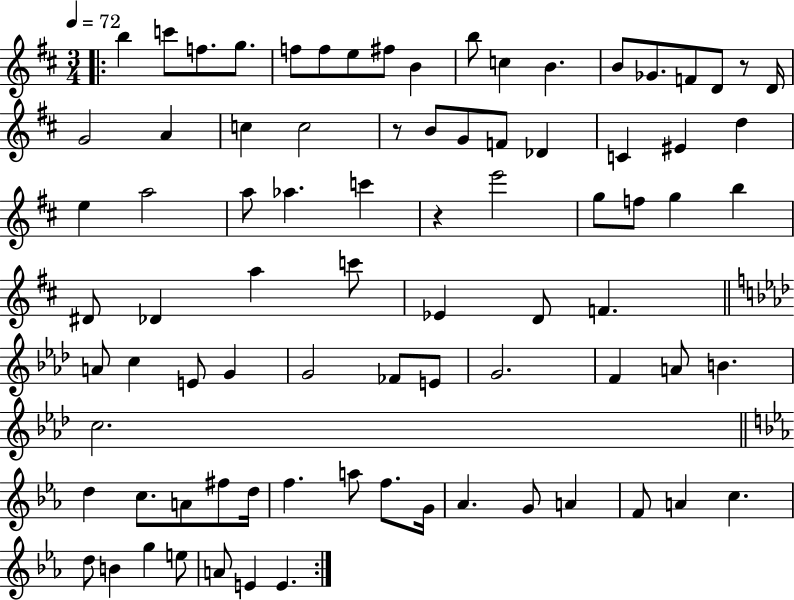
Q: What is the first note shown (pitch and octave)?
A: B5